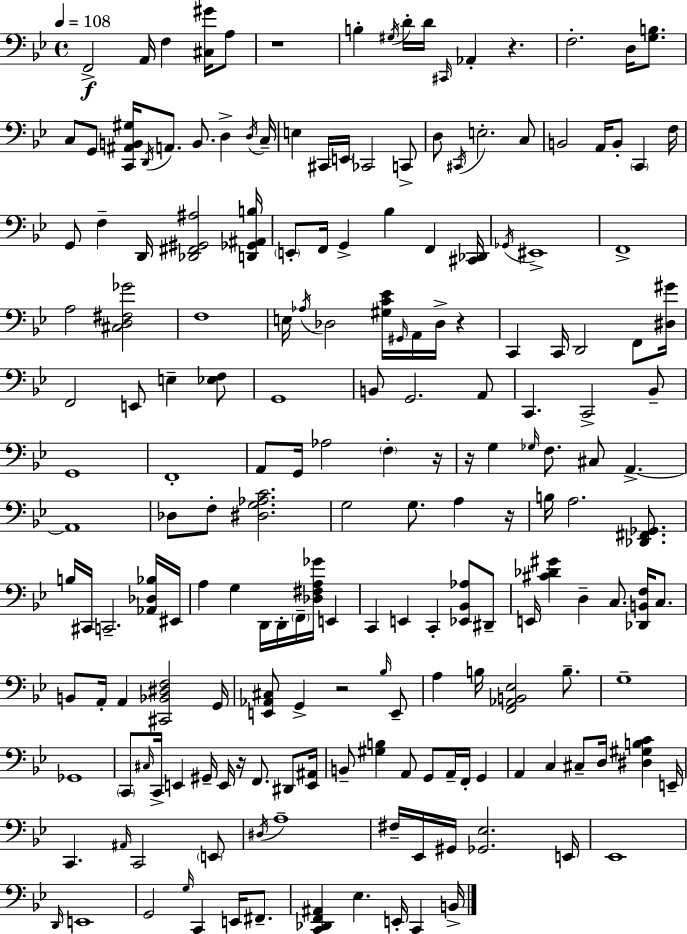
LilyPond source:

{
  \clef bass
  \time 4/4
  \defaultTimeSignature
  \key g \minor
  \tempo 4 = 108
  f,2->\f a,16 f4 <cis gis'>16 a8 | r1 | b4-. \acciaccatura { gis16 } d'16-. d'16 \grace { cis,16 } aes,4-. r4. | f2.-. d16 <g b>8. | \break c8 g,8 <c, ais, b, gis>16 \acciaccatura { d,16 } a,8. b,8. d4-> \acciaccatura { d16 } c16-- | e4 cis,16 \parenthesize e,16 ces,2 c,8-> | d8 \acciaccatura { cis,16 } e2.-. c8 | b,2 a,16 b,8-. \parenthesize c,4 f16 | \break g,8 f4-- d,16 <des, fis, gis, ais>2 <d, ges, ais, b>16 | \parenthesize e,8-. f,16 g,4-> bes4 f,4 <cis, des,>16 | \acciaccatura { ges,16 } eis,1-> | f,1-> | \break a2 <cis d fis ges'>2 | f1 | e16 \acciaccatura { aes16 } des2 <gis c' ees'>16 \grace { gis,16 } a,16 des16-> r4 | c,4 c,16 d,2 f,8 <dis gis'>16 | \break f,2 e,8 e4-- <ees f>8 | g,1 | b,8 g,2. a,8 | c,4. c,2-> bes,8-- | \break g,1 | f,1-. | a,8 g,16 aes2 \parenthesize f4-. r16 | r16 g4 \grace { ges16 } f8. cis8 a,4.->~ | \break a,1 | des8 f8-. <dis g aes c'>2. | g2 g8. a4 r16 | b16 a2. <des, fis, ges,>8. | \break b16 cis,16 c,2.-- <aes, des bes>16 eis,16 | a4 g4 d,16 d,16-. \parenthesize f,16-- <des fis a ges'>16 e,4 | c,4 e,4 c,4-. <ees, bes, aes>8 dis,8-- | e,16 <cis' des' gis'>4 d4-- c8. <des, b, f>16 c8. | \break b,8 a,16-. a,4 <cis, bes, dis f>2 g,16 | <e, aes, cis>8 g,4-> r2 \grace { bes16 } e,8-- | a4 b16 <f, aes, b, ees>2 b8.-- | g1-- | \break ges,1 | \parenthesize c,8 \grace { cis16 } c,16-> e,4 gis,16-- e,16 r16 f,8. dis,8 <e, ais,>16 | b,8-- <gis b>4 a,8 g,8 a,16-- f,16-. g,4 | a,4 c4 cis8-- d16 <dis gis b c'>4 e,16-- | \break c,4. \grace { ais,16 } c,2 \parenthesize e,8 | \acciaccatura { dis16 } a1-- | fis16-- ees,16 gis,16 <ges, ees>2. e,16 | ees,1 | \break \grace { d,16 } e,1 | g,2 \grace { g16 } c,4 e,16 fis,8.-- | <c, des, f, ais,>4 ees4. e,16-. c,4 b,16-> | \bar "|."
}